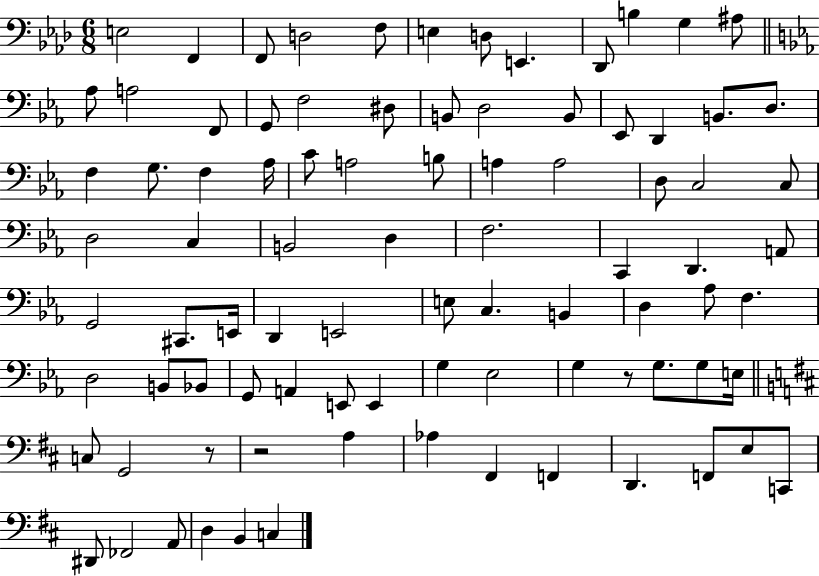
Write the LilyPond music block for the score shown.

{
  \clef bass
  \numericTimeSignature
  \time 6/8
  \key aes \major
  e2 f,4 | f,8 d2 f8 | e4 d8 e,4. | des,8 b4 g4 ais8 | \break \bar "||" \break \key c \minor aes8 a2 f,8 | g,8 f2 dis8 | b,8 d2 b,8 | ees,8 d,4 b,8. d8. | \break f4 g8. f4 aes16 | c'8 a2 b8 | a4 a2 | d8 c2 c8 | \break d2 c4 | b,2 d4 | f2. | c,4 d,4. a,8 | \break g,2 cis,8. e,16 | d,4 e,2 | e8 c4. b,4 | d4 aes8 f4. | \break d2 b,8 bes,8 | g,8 a,4 e,8 e,4 | g4 ees2 | g4 r8 g8. g8 e16 | \break \bar "||" \break \key d \major c8 g,2 r8 | r2 a4 | aes4 fis,4 f,4 | d,4. f,8 e8 c,8 | \break dis,8 fes,2 a,8 | d4 b,4 c4 | \bar "|."
}